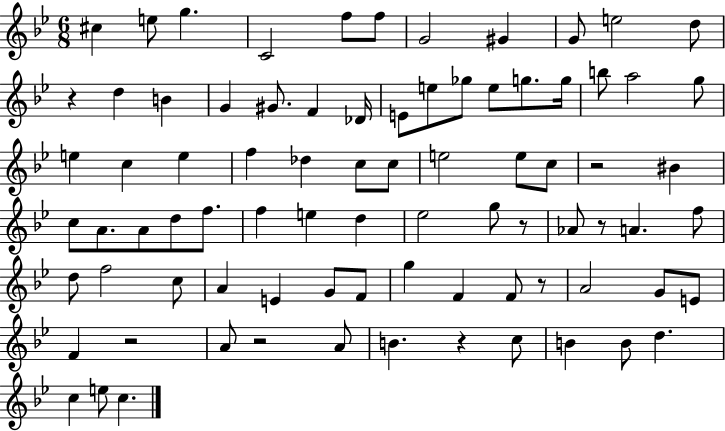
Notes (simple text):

C#5/q E5/e G5/q. C4/h F5/e F5/e G4/h G#4/q G4/e E5/h D5/e R/q D5/q B4/q G4/q G#4/e. F4/q Db4/s E4/e E5/e Gb5/e E5/e G5/e. G5/s B5/e A5/h G5/e E5/q C5/q E5/q F5/q Db5/q C5/e C5/e E5/h E5/e C5/e R/h B#4/q C5/e A4/e. A4/e D5/e F5/e. F5/q E5/q D5/q Eb5/h G5/e R/e Ab4/e R/e A4/q. F5/e D5/e F5/h C5/e A4/q E4/q G4/e F4/e G5/q F4/q F4/e R/e A4/h G4/e E4/e F4/q R/h A4/e R/h A4/e B4/q. R/q C5/e B4/q B4/e D5/q. C5/q E5/e C5/q.